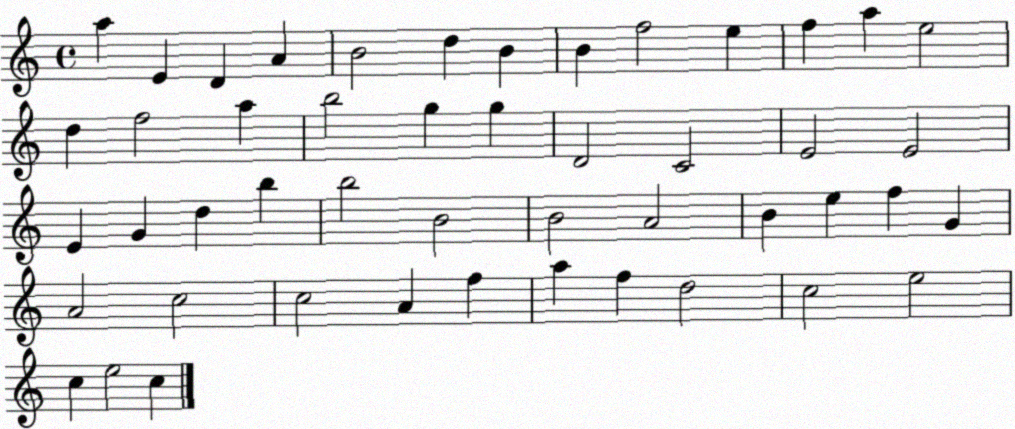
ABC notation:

X:1
T:
M:C
L:1/8
K:C
a2 E2 D2 A2 | B4 d2 B2 | B2 f4 e2 | f2 a2 e4 |
d2 f4 a2 | b4 g2 g2 | D4 C4 | E4 E4 |
E2 G2 d2 b2 | b4 B4 | B4 A4 | B2 e2 f2 G2 |
A4 c4 | c4 A2 f2 | a2 f2 d4 | c4 e4 |
c2 e4 c2 |]